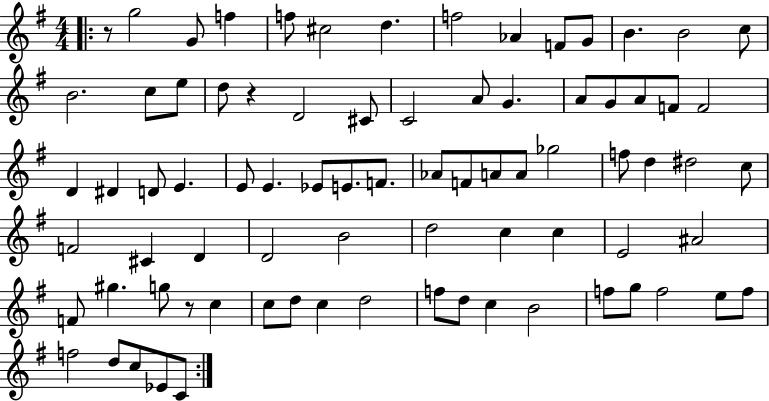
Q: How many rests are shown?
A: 3